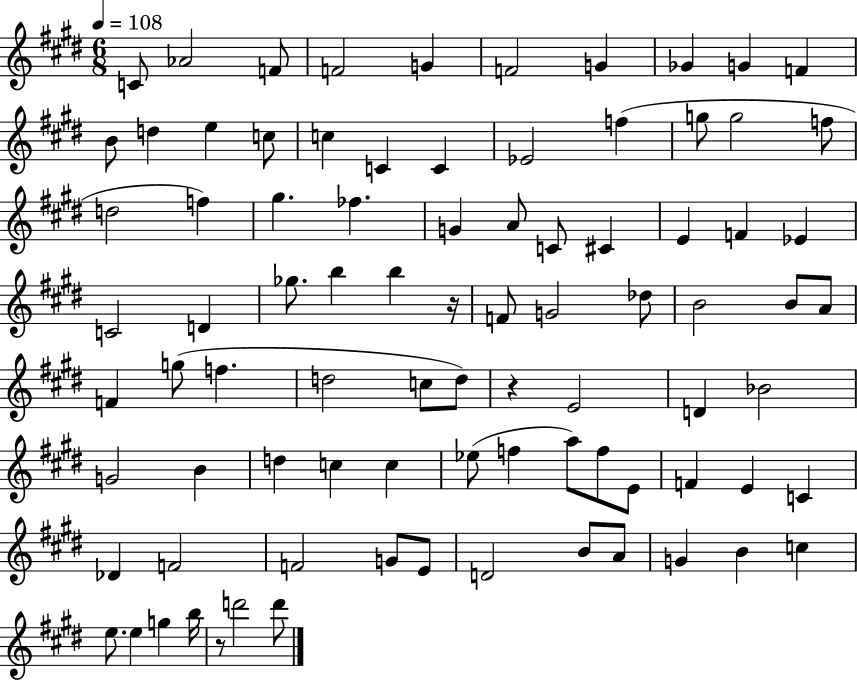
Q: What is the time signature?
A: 6/8